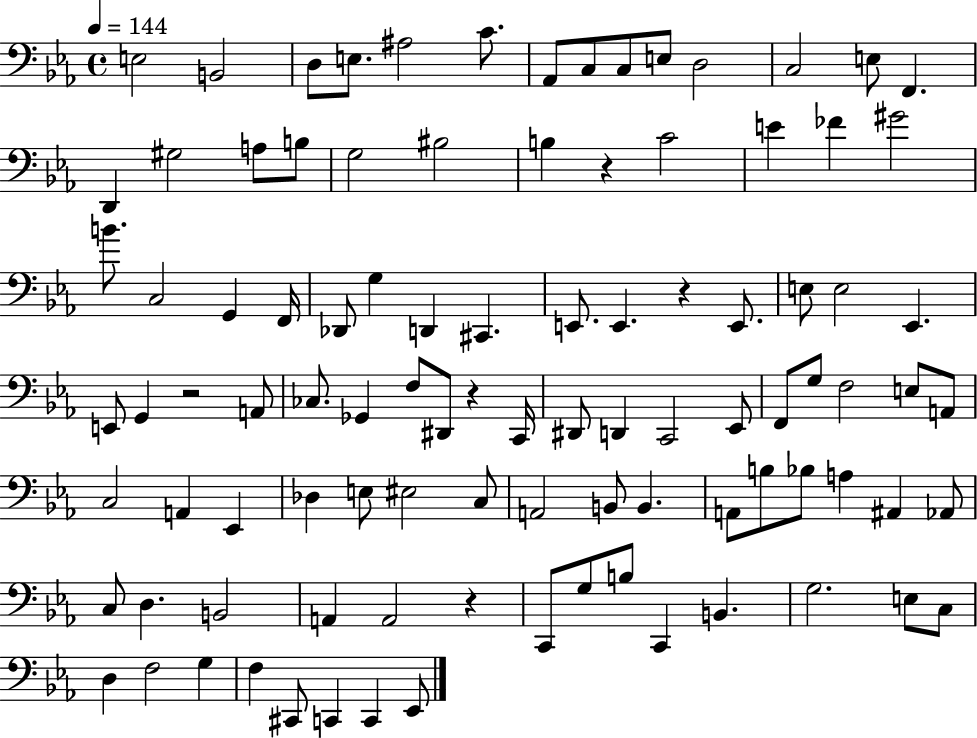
{
  \clef bass
  \time 4/4
  \defaultTimeSignature
  \key ees \major
  \tempo 4 = 144
  e2 b,2 | d8 e8. ais2 c'8. | aes,8 c8 c8 e8 d2 | c2 e8 f,4. | \break d,4 gis2 a8 b8 | g2 bis2 | b4 r4 c'2 | e'4 fes'4 gis'2 | \break b'8. c2 g,4 f,16 | des,8 g4 d,4 cis,4. | e,8. e,4. r4 e,8. | e8 e2 ees,4. | \break e,8 g,4 r2 a,8 | ces8. ges,4 f8 dis,8 r4 c,16 | dis,8 d,4 c,2 ees,8 | f,8 g8 f2 e8 a,8 | \break c2 a,4 ees,4 | des4 e8 eis2 c8 | a,2 b,8 b,4. | a,8 b8 bes8 a4 ais,4 aes,8 | \break c8 d4. b,2 | a,4 a,2 r4 | c,8 g8 b8 c,4 b,4. | g2. e8 c8 | \break d4 f2 g4 | f4 cis,8 c,4 c,4 ees,8 | \bar "|."
}